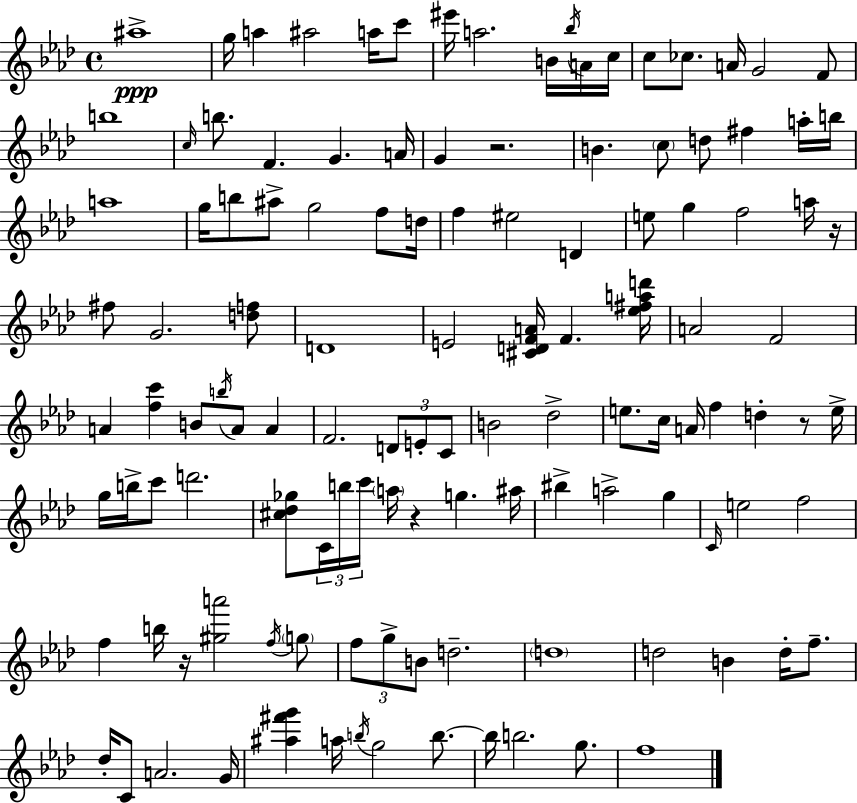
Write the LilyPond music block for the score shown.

{
  \clef treble
  \time 4/4
  \defaultTimeSignature
  \key aes \major
  ais''1->\ppp | g''16 a''4 ais''2 a''16 c'''8 | eis'''16 a''2. b'16 \acciaccatura { bes''16 } a'16 c''16 | c''8 ces''8. a'16 g'2 f'8 | \break b''1 | \grace { c''16 } b''8. f'4. g'4. a'16 | g'4 r2. | b'4. \parenthesize c''8 d''8 fis''4 a''16-. b''16 | \break a''1 | g''16 b''8 ais''8-> g''2 f''8 d''16 | f''4 eis''2 d'4 | e''8 g''4 f''2 a''16 r16 | \break fis''8 g'2. <d'' f''>8 | d'1 | e'2 <cis' d' f' a'>16 f'4. <ees'' fis'' a'' d'''>16 | a'2 f'2 | \break a'4 <f'' c'''>4 b'8 \acciaccatura { b''16 } a'8 a'4 | f'2. \tuplet 3/2 { d'8 e'8-. c'8 } | b'2 des''2-> | e''8. c''16 a'16 f''4 d''4-. r8 e''16-> | \break g''16 b''16-> c'''8 d'''2. | <cis'' des'' ges''>8 \tuplet 3/2 { c'16 b''16 c'''16 } \parenthesize a''16 r4 g''4. ais''16 | bis''4-> a''2-> g''4 | \grace { c'16 } e''2 f''2 | \break f''4 b''16 r16 <gis'' a'''>2 \acciaccatura { f''16 } \parenthesize g''8 | \tuplet 3/2 { f''8 g''8-> b'8 } d''2.-- | \parenthesize d''1 | d''2 b'4 d''16-. f''8.-- | \break des''16-. c'8 a'2. g'16 | <ais'' fis''' g'''>4 a''16 \acciaccatura { b''16 } g''2 b''8.~ | b''16 b''2. g''8. | f''1 | \break \bar "|."
}